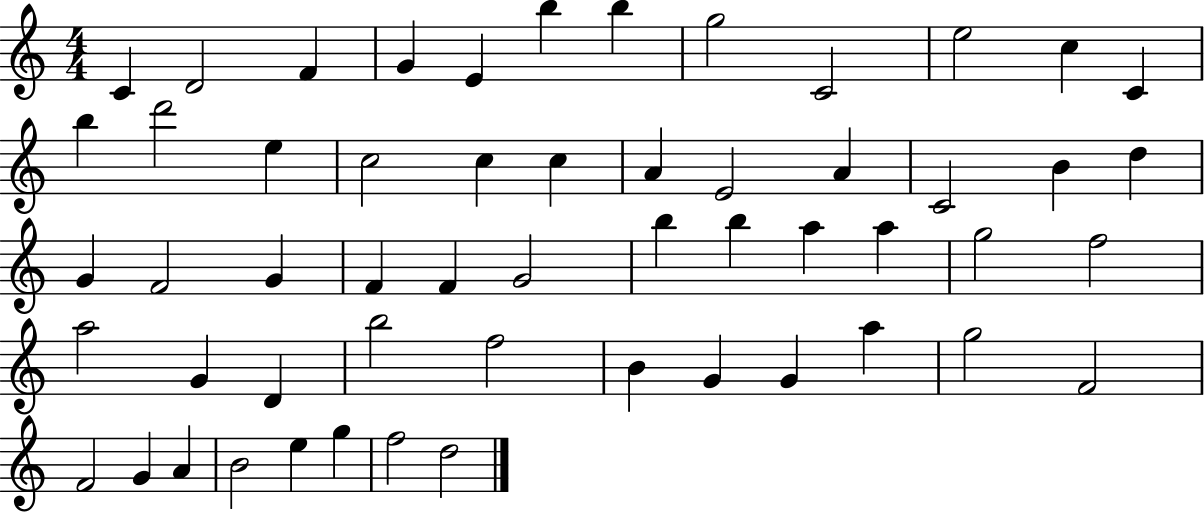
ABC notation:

X:1
T:
M:4/4
L:1/8
K:C
C2 D4 F2 | G2 E2 b2 b2 | g4 C4 | e4 c2 C2 |
b2 d'4 e2 | c4 c2 c2 | A2 E4 A2 | C4 B2 d2 |
G2 F4 G2 | F2 F2 G4 | b2 b2 a2 a2 | g4 f4 |
a4 G2 D2 | b4 f4 | B2 G2 G2 a2 | g4 F4 |
F4 G2 A2 | B4 e2 g2 | f4 d4 |]